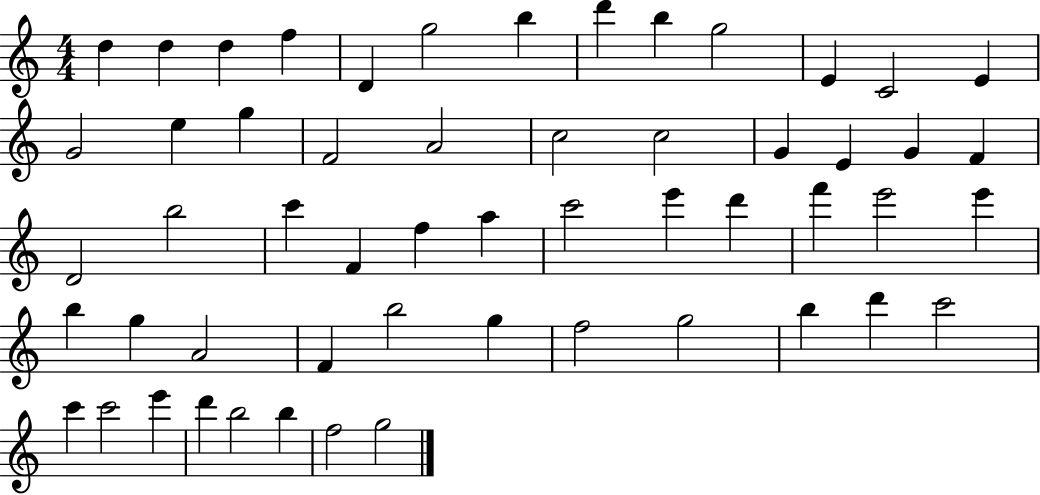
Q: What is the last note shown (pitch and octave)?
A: G5